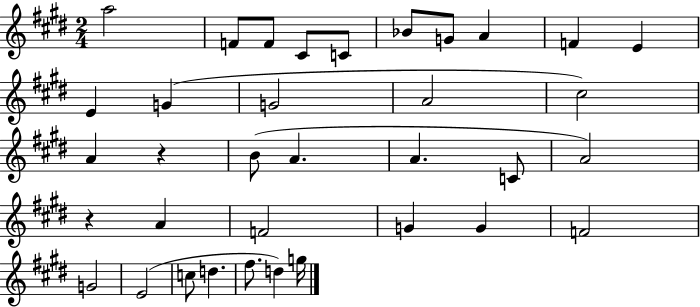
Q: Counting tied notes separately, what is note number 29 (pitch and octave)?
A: C5